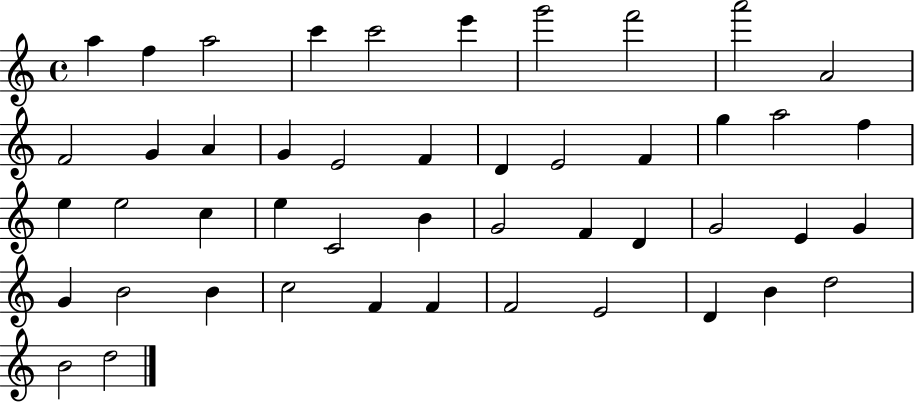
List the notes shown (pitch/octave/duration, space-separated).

A5/q F5/q A5/h C6/q C6/h E6/q G6/h F6/h A6/h A4/h F4/h G4/q A4/q G4/q E4/h F4/q D4/q E4/h F4/q G5/q A5/h F5/q E5/q E5/h C5/q E5/q C4/h B4/q G4/h F4/q D4/q G4/h E4/q G4/q G4/q B4/h B4/q C5/h F4/q F4/q F4/h E4/h D4/q B4/q D5/h B4/h D5/h